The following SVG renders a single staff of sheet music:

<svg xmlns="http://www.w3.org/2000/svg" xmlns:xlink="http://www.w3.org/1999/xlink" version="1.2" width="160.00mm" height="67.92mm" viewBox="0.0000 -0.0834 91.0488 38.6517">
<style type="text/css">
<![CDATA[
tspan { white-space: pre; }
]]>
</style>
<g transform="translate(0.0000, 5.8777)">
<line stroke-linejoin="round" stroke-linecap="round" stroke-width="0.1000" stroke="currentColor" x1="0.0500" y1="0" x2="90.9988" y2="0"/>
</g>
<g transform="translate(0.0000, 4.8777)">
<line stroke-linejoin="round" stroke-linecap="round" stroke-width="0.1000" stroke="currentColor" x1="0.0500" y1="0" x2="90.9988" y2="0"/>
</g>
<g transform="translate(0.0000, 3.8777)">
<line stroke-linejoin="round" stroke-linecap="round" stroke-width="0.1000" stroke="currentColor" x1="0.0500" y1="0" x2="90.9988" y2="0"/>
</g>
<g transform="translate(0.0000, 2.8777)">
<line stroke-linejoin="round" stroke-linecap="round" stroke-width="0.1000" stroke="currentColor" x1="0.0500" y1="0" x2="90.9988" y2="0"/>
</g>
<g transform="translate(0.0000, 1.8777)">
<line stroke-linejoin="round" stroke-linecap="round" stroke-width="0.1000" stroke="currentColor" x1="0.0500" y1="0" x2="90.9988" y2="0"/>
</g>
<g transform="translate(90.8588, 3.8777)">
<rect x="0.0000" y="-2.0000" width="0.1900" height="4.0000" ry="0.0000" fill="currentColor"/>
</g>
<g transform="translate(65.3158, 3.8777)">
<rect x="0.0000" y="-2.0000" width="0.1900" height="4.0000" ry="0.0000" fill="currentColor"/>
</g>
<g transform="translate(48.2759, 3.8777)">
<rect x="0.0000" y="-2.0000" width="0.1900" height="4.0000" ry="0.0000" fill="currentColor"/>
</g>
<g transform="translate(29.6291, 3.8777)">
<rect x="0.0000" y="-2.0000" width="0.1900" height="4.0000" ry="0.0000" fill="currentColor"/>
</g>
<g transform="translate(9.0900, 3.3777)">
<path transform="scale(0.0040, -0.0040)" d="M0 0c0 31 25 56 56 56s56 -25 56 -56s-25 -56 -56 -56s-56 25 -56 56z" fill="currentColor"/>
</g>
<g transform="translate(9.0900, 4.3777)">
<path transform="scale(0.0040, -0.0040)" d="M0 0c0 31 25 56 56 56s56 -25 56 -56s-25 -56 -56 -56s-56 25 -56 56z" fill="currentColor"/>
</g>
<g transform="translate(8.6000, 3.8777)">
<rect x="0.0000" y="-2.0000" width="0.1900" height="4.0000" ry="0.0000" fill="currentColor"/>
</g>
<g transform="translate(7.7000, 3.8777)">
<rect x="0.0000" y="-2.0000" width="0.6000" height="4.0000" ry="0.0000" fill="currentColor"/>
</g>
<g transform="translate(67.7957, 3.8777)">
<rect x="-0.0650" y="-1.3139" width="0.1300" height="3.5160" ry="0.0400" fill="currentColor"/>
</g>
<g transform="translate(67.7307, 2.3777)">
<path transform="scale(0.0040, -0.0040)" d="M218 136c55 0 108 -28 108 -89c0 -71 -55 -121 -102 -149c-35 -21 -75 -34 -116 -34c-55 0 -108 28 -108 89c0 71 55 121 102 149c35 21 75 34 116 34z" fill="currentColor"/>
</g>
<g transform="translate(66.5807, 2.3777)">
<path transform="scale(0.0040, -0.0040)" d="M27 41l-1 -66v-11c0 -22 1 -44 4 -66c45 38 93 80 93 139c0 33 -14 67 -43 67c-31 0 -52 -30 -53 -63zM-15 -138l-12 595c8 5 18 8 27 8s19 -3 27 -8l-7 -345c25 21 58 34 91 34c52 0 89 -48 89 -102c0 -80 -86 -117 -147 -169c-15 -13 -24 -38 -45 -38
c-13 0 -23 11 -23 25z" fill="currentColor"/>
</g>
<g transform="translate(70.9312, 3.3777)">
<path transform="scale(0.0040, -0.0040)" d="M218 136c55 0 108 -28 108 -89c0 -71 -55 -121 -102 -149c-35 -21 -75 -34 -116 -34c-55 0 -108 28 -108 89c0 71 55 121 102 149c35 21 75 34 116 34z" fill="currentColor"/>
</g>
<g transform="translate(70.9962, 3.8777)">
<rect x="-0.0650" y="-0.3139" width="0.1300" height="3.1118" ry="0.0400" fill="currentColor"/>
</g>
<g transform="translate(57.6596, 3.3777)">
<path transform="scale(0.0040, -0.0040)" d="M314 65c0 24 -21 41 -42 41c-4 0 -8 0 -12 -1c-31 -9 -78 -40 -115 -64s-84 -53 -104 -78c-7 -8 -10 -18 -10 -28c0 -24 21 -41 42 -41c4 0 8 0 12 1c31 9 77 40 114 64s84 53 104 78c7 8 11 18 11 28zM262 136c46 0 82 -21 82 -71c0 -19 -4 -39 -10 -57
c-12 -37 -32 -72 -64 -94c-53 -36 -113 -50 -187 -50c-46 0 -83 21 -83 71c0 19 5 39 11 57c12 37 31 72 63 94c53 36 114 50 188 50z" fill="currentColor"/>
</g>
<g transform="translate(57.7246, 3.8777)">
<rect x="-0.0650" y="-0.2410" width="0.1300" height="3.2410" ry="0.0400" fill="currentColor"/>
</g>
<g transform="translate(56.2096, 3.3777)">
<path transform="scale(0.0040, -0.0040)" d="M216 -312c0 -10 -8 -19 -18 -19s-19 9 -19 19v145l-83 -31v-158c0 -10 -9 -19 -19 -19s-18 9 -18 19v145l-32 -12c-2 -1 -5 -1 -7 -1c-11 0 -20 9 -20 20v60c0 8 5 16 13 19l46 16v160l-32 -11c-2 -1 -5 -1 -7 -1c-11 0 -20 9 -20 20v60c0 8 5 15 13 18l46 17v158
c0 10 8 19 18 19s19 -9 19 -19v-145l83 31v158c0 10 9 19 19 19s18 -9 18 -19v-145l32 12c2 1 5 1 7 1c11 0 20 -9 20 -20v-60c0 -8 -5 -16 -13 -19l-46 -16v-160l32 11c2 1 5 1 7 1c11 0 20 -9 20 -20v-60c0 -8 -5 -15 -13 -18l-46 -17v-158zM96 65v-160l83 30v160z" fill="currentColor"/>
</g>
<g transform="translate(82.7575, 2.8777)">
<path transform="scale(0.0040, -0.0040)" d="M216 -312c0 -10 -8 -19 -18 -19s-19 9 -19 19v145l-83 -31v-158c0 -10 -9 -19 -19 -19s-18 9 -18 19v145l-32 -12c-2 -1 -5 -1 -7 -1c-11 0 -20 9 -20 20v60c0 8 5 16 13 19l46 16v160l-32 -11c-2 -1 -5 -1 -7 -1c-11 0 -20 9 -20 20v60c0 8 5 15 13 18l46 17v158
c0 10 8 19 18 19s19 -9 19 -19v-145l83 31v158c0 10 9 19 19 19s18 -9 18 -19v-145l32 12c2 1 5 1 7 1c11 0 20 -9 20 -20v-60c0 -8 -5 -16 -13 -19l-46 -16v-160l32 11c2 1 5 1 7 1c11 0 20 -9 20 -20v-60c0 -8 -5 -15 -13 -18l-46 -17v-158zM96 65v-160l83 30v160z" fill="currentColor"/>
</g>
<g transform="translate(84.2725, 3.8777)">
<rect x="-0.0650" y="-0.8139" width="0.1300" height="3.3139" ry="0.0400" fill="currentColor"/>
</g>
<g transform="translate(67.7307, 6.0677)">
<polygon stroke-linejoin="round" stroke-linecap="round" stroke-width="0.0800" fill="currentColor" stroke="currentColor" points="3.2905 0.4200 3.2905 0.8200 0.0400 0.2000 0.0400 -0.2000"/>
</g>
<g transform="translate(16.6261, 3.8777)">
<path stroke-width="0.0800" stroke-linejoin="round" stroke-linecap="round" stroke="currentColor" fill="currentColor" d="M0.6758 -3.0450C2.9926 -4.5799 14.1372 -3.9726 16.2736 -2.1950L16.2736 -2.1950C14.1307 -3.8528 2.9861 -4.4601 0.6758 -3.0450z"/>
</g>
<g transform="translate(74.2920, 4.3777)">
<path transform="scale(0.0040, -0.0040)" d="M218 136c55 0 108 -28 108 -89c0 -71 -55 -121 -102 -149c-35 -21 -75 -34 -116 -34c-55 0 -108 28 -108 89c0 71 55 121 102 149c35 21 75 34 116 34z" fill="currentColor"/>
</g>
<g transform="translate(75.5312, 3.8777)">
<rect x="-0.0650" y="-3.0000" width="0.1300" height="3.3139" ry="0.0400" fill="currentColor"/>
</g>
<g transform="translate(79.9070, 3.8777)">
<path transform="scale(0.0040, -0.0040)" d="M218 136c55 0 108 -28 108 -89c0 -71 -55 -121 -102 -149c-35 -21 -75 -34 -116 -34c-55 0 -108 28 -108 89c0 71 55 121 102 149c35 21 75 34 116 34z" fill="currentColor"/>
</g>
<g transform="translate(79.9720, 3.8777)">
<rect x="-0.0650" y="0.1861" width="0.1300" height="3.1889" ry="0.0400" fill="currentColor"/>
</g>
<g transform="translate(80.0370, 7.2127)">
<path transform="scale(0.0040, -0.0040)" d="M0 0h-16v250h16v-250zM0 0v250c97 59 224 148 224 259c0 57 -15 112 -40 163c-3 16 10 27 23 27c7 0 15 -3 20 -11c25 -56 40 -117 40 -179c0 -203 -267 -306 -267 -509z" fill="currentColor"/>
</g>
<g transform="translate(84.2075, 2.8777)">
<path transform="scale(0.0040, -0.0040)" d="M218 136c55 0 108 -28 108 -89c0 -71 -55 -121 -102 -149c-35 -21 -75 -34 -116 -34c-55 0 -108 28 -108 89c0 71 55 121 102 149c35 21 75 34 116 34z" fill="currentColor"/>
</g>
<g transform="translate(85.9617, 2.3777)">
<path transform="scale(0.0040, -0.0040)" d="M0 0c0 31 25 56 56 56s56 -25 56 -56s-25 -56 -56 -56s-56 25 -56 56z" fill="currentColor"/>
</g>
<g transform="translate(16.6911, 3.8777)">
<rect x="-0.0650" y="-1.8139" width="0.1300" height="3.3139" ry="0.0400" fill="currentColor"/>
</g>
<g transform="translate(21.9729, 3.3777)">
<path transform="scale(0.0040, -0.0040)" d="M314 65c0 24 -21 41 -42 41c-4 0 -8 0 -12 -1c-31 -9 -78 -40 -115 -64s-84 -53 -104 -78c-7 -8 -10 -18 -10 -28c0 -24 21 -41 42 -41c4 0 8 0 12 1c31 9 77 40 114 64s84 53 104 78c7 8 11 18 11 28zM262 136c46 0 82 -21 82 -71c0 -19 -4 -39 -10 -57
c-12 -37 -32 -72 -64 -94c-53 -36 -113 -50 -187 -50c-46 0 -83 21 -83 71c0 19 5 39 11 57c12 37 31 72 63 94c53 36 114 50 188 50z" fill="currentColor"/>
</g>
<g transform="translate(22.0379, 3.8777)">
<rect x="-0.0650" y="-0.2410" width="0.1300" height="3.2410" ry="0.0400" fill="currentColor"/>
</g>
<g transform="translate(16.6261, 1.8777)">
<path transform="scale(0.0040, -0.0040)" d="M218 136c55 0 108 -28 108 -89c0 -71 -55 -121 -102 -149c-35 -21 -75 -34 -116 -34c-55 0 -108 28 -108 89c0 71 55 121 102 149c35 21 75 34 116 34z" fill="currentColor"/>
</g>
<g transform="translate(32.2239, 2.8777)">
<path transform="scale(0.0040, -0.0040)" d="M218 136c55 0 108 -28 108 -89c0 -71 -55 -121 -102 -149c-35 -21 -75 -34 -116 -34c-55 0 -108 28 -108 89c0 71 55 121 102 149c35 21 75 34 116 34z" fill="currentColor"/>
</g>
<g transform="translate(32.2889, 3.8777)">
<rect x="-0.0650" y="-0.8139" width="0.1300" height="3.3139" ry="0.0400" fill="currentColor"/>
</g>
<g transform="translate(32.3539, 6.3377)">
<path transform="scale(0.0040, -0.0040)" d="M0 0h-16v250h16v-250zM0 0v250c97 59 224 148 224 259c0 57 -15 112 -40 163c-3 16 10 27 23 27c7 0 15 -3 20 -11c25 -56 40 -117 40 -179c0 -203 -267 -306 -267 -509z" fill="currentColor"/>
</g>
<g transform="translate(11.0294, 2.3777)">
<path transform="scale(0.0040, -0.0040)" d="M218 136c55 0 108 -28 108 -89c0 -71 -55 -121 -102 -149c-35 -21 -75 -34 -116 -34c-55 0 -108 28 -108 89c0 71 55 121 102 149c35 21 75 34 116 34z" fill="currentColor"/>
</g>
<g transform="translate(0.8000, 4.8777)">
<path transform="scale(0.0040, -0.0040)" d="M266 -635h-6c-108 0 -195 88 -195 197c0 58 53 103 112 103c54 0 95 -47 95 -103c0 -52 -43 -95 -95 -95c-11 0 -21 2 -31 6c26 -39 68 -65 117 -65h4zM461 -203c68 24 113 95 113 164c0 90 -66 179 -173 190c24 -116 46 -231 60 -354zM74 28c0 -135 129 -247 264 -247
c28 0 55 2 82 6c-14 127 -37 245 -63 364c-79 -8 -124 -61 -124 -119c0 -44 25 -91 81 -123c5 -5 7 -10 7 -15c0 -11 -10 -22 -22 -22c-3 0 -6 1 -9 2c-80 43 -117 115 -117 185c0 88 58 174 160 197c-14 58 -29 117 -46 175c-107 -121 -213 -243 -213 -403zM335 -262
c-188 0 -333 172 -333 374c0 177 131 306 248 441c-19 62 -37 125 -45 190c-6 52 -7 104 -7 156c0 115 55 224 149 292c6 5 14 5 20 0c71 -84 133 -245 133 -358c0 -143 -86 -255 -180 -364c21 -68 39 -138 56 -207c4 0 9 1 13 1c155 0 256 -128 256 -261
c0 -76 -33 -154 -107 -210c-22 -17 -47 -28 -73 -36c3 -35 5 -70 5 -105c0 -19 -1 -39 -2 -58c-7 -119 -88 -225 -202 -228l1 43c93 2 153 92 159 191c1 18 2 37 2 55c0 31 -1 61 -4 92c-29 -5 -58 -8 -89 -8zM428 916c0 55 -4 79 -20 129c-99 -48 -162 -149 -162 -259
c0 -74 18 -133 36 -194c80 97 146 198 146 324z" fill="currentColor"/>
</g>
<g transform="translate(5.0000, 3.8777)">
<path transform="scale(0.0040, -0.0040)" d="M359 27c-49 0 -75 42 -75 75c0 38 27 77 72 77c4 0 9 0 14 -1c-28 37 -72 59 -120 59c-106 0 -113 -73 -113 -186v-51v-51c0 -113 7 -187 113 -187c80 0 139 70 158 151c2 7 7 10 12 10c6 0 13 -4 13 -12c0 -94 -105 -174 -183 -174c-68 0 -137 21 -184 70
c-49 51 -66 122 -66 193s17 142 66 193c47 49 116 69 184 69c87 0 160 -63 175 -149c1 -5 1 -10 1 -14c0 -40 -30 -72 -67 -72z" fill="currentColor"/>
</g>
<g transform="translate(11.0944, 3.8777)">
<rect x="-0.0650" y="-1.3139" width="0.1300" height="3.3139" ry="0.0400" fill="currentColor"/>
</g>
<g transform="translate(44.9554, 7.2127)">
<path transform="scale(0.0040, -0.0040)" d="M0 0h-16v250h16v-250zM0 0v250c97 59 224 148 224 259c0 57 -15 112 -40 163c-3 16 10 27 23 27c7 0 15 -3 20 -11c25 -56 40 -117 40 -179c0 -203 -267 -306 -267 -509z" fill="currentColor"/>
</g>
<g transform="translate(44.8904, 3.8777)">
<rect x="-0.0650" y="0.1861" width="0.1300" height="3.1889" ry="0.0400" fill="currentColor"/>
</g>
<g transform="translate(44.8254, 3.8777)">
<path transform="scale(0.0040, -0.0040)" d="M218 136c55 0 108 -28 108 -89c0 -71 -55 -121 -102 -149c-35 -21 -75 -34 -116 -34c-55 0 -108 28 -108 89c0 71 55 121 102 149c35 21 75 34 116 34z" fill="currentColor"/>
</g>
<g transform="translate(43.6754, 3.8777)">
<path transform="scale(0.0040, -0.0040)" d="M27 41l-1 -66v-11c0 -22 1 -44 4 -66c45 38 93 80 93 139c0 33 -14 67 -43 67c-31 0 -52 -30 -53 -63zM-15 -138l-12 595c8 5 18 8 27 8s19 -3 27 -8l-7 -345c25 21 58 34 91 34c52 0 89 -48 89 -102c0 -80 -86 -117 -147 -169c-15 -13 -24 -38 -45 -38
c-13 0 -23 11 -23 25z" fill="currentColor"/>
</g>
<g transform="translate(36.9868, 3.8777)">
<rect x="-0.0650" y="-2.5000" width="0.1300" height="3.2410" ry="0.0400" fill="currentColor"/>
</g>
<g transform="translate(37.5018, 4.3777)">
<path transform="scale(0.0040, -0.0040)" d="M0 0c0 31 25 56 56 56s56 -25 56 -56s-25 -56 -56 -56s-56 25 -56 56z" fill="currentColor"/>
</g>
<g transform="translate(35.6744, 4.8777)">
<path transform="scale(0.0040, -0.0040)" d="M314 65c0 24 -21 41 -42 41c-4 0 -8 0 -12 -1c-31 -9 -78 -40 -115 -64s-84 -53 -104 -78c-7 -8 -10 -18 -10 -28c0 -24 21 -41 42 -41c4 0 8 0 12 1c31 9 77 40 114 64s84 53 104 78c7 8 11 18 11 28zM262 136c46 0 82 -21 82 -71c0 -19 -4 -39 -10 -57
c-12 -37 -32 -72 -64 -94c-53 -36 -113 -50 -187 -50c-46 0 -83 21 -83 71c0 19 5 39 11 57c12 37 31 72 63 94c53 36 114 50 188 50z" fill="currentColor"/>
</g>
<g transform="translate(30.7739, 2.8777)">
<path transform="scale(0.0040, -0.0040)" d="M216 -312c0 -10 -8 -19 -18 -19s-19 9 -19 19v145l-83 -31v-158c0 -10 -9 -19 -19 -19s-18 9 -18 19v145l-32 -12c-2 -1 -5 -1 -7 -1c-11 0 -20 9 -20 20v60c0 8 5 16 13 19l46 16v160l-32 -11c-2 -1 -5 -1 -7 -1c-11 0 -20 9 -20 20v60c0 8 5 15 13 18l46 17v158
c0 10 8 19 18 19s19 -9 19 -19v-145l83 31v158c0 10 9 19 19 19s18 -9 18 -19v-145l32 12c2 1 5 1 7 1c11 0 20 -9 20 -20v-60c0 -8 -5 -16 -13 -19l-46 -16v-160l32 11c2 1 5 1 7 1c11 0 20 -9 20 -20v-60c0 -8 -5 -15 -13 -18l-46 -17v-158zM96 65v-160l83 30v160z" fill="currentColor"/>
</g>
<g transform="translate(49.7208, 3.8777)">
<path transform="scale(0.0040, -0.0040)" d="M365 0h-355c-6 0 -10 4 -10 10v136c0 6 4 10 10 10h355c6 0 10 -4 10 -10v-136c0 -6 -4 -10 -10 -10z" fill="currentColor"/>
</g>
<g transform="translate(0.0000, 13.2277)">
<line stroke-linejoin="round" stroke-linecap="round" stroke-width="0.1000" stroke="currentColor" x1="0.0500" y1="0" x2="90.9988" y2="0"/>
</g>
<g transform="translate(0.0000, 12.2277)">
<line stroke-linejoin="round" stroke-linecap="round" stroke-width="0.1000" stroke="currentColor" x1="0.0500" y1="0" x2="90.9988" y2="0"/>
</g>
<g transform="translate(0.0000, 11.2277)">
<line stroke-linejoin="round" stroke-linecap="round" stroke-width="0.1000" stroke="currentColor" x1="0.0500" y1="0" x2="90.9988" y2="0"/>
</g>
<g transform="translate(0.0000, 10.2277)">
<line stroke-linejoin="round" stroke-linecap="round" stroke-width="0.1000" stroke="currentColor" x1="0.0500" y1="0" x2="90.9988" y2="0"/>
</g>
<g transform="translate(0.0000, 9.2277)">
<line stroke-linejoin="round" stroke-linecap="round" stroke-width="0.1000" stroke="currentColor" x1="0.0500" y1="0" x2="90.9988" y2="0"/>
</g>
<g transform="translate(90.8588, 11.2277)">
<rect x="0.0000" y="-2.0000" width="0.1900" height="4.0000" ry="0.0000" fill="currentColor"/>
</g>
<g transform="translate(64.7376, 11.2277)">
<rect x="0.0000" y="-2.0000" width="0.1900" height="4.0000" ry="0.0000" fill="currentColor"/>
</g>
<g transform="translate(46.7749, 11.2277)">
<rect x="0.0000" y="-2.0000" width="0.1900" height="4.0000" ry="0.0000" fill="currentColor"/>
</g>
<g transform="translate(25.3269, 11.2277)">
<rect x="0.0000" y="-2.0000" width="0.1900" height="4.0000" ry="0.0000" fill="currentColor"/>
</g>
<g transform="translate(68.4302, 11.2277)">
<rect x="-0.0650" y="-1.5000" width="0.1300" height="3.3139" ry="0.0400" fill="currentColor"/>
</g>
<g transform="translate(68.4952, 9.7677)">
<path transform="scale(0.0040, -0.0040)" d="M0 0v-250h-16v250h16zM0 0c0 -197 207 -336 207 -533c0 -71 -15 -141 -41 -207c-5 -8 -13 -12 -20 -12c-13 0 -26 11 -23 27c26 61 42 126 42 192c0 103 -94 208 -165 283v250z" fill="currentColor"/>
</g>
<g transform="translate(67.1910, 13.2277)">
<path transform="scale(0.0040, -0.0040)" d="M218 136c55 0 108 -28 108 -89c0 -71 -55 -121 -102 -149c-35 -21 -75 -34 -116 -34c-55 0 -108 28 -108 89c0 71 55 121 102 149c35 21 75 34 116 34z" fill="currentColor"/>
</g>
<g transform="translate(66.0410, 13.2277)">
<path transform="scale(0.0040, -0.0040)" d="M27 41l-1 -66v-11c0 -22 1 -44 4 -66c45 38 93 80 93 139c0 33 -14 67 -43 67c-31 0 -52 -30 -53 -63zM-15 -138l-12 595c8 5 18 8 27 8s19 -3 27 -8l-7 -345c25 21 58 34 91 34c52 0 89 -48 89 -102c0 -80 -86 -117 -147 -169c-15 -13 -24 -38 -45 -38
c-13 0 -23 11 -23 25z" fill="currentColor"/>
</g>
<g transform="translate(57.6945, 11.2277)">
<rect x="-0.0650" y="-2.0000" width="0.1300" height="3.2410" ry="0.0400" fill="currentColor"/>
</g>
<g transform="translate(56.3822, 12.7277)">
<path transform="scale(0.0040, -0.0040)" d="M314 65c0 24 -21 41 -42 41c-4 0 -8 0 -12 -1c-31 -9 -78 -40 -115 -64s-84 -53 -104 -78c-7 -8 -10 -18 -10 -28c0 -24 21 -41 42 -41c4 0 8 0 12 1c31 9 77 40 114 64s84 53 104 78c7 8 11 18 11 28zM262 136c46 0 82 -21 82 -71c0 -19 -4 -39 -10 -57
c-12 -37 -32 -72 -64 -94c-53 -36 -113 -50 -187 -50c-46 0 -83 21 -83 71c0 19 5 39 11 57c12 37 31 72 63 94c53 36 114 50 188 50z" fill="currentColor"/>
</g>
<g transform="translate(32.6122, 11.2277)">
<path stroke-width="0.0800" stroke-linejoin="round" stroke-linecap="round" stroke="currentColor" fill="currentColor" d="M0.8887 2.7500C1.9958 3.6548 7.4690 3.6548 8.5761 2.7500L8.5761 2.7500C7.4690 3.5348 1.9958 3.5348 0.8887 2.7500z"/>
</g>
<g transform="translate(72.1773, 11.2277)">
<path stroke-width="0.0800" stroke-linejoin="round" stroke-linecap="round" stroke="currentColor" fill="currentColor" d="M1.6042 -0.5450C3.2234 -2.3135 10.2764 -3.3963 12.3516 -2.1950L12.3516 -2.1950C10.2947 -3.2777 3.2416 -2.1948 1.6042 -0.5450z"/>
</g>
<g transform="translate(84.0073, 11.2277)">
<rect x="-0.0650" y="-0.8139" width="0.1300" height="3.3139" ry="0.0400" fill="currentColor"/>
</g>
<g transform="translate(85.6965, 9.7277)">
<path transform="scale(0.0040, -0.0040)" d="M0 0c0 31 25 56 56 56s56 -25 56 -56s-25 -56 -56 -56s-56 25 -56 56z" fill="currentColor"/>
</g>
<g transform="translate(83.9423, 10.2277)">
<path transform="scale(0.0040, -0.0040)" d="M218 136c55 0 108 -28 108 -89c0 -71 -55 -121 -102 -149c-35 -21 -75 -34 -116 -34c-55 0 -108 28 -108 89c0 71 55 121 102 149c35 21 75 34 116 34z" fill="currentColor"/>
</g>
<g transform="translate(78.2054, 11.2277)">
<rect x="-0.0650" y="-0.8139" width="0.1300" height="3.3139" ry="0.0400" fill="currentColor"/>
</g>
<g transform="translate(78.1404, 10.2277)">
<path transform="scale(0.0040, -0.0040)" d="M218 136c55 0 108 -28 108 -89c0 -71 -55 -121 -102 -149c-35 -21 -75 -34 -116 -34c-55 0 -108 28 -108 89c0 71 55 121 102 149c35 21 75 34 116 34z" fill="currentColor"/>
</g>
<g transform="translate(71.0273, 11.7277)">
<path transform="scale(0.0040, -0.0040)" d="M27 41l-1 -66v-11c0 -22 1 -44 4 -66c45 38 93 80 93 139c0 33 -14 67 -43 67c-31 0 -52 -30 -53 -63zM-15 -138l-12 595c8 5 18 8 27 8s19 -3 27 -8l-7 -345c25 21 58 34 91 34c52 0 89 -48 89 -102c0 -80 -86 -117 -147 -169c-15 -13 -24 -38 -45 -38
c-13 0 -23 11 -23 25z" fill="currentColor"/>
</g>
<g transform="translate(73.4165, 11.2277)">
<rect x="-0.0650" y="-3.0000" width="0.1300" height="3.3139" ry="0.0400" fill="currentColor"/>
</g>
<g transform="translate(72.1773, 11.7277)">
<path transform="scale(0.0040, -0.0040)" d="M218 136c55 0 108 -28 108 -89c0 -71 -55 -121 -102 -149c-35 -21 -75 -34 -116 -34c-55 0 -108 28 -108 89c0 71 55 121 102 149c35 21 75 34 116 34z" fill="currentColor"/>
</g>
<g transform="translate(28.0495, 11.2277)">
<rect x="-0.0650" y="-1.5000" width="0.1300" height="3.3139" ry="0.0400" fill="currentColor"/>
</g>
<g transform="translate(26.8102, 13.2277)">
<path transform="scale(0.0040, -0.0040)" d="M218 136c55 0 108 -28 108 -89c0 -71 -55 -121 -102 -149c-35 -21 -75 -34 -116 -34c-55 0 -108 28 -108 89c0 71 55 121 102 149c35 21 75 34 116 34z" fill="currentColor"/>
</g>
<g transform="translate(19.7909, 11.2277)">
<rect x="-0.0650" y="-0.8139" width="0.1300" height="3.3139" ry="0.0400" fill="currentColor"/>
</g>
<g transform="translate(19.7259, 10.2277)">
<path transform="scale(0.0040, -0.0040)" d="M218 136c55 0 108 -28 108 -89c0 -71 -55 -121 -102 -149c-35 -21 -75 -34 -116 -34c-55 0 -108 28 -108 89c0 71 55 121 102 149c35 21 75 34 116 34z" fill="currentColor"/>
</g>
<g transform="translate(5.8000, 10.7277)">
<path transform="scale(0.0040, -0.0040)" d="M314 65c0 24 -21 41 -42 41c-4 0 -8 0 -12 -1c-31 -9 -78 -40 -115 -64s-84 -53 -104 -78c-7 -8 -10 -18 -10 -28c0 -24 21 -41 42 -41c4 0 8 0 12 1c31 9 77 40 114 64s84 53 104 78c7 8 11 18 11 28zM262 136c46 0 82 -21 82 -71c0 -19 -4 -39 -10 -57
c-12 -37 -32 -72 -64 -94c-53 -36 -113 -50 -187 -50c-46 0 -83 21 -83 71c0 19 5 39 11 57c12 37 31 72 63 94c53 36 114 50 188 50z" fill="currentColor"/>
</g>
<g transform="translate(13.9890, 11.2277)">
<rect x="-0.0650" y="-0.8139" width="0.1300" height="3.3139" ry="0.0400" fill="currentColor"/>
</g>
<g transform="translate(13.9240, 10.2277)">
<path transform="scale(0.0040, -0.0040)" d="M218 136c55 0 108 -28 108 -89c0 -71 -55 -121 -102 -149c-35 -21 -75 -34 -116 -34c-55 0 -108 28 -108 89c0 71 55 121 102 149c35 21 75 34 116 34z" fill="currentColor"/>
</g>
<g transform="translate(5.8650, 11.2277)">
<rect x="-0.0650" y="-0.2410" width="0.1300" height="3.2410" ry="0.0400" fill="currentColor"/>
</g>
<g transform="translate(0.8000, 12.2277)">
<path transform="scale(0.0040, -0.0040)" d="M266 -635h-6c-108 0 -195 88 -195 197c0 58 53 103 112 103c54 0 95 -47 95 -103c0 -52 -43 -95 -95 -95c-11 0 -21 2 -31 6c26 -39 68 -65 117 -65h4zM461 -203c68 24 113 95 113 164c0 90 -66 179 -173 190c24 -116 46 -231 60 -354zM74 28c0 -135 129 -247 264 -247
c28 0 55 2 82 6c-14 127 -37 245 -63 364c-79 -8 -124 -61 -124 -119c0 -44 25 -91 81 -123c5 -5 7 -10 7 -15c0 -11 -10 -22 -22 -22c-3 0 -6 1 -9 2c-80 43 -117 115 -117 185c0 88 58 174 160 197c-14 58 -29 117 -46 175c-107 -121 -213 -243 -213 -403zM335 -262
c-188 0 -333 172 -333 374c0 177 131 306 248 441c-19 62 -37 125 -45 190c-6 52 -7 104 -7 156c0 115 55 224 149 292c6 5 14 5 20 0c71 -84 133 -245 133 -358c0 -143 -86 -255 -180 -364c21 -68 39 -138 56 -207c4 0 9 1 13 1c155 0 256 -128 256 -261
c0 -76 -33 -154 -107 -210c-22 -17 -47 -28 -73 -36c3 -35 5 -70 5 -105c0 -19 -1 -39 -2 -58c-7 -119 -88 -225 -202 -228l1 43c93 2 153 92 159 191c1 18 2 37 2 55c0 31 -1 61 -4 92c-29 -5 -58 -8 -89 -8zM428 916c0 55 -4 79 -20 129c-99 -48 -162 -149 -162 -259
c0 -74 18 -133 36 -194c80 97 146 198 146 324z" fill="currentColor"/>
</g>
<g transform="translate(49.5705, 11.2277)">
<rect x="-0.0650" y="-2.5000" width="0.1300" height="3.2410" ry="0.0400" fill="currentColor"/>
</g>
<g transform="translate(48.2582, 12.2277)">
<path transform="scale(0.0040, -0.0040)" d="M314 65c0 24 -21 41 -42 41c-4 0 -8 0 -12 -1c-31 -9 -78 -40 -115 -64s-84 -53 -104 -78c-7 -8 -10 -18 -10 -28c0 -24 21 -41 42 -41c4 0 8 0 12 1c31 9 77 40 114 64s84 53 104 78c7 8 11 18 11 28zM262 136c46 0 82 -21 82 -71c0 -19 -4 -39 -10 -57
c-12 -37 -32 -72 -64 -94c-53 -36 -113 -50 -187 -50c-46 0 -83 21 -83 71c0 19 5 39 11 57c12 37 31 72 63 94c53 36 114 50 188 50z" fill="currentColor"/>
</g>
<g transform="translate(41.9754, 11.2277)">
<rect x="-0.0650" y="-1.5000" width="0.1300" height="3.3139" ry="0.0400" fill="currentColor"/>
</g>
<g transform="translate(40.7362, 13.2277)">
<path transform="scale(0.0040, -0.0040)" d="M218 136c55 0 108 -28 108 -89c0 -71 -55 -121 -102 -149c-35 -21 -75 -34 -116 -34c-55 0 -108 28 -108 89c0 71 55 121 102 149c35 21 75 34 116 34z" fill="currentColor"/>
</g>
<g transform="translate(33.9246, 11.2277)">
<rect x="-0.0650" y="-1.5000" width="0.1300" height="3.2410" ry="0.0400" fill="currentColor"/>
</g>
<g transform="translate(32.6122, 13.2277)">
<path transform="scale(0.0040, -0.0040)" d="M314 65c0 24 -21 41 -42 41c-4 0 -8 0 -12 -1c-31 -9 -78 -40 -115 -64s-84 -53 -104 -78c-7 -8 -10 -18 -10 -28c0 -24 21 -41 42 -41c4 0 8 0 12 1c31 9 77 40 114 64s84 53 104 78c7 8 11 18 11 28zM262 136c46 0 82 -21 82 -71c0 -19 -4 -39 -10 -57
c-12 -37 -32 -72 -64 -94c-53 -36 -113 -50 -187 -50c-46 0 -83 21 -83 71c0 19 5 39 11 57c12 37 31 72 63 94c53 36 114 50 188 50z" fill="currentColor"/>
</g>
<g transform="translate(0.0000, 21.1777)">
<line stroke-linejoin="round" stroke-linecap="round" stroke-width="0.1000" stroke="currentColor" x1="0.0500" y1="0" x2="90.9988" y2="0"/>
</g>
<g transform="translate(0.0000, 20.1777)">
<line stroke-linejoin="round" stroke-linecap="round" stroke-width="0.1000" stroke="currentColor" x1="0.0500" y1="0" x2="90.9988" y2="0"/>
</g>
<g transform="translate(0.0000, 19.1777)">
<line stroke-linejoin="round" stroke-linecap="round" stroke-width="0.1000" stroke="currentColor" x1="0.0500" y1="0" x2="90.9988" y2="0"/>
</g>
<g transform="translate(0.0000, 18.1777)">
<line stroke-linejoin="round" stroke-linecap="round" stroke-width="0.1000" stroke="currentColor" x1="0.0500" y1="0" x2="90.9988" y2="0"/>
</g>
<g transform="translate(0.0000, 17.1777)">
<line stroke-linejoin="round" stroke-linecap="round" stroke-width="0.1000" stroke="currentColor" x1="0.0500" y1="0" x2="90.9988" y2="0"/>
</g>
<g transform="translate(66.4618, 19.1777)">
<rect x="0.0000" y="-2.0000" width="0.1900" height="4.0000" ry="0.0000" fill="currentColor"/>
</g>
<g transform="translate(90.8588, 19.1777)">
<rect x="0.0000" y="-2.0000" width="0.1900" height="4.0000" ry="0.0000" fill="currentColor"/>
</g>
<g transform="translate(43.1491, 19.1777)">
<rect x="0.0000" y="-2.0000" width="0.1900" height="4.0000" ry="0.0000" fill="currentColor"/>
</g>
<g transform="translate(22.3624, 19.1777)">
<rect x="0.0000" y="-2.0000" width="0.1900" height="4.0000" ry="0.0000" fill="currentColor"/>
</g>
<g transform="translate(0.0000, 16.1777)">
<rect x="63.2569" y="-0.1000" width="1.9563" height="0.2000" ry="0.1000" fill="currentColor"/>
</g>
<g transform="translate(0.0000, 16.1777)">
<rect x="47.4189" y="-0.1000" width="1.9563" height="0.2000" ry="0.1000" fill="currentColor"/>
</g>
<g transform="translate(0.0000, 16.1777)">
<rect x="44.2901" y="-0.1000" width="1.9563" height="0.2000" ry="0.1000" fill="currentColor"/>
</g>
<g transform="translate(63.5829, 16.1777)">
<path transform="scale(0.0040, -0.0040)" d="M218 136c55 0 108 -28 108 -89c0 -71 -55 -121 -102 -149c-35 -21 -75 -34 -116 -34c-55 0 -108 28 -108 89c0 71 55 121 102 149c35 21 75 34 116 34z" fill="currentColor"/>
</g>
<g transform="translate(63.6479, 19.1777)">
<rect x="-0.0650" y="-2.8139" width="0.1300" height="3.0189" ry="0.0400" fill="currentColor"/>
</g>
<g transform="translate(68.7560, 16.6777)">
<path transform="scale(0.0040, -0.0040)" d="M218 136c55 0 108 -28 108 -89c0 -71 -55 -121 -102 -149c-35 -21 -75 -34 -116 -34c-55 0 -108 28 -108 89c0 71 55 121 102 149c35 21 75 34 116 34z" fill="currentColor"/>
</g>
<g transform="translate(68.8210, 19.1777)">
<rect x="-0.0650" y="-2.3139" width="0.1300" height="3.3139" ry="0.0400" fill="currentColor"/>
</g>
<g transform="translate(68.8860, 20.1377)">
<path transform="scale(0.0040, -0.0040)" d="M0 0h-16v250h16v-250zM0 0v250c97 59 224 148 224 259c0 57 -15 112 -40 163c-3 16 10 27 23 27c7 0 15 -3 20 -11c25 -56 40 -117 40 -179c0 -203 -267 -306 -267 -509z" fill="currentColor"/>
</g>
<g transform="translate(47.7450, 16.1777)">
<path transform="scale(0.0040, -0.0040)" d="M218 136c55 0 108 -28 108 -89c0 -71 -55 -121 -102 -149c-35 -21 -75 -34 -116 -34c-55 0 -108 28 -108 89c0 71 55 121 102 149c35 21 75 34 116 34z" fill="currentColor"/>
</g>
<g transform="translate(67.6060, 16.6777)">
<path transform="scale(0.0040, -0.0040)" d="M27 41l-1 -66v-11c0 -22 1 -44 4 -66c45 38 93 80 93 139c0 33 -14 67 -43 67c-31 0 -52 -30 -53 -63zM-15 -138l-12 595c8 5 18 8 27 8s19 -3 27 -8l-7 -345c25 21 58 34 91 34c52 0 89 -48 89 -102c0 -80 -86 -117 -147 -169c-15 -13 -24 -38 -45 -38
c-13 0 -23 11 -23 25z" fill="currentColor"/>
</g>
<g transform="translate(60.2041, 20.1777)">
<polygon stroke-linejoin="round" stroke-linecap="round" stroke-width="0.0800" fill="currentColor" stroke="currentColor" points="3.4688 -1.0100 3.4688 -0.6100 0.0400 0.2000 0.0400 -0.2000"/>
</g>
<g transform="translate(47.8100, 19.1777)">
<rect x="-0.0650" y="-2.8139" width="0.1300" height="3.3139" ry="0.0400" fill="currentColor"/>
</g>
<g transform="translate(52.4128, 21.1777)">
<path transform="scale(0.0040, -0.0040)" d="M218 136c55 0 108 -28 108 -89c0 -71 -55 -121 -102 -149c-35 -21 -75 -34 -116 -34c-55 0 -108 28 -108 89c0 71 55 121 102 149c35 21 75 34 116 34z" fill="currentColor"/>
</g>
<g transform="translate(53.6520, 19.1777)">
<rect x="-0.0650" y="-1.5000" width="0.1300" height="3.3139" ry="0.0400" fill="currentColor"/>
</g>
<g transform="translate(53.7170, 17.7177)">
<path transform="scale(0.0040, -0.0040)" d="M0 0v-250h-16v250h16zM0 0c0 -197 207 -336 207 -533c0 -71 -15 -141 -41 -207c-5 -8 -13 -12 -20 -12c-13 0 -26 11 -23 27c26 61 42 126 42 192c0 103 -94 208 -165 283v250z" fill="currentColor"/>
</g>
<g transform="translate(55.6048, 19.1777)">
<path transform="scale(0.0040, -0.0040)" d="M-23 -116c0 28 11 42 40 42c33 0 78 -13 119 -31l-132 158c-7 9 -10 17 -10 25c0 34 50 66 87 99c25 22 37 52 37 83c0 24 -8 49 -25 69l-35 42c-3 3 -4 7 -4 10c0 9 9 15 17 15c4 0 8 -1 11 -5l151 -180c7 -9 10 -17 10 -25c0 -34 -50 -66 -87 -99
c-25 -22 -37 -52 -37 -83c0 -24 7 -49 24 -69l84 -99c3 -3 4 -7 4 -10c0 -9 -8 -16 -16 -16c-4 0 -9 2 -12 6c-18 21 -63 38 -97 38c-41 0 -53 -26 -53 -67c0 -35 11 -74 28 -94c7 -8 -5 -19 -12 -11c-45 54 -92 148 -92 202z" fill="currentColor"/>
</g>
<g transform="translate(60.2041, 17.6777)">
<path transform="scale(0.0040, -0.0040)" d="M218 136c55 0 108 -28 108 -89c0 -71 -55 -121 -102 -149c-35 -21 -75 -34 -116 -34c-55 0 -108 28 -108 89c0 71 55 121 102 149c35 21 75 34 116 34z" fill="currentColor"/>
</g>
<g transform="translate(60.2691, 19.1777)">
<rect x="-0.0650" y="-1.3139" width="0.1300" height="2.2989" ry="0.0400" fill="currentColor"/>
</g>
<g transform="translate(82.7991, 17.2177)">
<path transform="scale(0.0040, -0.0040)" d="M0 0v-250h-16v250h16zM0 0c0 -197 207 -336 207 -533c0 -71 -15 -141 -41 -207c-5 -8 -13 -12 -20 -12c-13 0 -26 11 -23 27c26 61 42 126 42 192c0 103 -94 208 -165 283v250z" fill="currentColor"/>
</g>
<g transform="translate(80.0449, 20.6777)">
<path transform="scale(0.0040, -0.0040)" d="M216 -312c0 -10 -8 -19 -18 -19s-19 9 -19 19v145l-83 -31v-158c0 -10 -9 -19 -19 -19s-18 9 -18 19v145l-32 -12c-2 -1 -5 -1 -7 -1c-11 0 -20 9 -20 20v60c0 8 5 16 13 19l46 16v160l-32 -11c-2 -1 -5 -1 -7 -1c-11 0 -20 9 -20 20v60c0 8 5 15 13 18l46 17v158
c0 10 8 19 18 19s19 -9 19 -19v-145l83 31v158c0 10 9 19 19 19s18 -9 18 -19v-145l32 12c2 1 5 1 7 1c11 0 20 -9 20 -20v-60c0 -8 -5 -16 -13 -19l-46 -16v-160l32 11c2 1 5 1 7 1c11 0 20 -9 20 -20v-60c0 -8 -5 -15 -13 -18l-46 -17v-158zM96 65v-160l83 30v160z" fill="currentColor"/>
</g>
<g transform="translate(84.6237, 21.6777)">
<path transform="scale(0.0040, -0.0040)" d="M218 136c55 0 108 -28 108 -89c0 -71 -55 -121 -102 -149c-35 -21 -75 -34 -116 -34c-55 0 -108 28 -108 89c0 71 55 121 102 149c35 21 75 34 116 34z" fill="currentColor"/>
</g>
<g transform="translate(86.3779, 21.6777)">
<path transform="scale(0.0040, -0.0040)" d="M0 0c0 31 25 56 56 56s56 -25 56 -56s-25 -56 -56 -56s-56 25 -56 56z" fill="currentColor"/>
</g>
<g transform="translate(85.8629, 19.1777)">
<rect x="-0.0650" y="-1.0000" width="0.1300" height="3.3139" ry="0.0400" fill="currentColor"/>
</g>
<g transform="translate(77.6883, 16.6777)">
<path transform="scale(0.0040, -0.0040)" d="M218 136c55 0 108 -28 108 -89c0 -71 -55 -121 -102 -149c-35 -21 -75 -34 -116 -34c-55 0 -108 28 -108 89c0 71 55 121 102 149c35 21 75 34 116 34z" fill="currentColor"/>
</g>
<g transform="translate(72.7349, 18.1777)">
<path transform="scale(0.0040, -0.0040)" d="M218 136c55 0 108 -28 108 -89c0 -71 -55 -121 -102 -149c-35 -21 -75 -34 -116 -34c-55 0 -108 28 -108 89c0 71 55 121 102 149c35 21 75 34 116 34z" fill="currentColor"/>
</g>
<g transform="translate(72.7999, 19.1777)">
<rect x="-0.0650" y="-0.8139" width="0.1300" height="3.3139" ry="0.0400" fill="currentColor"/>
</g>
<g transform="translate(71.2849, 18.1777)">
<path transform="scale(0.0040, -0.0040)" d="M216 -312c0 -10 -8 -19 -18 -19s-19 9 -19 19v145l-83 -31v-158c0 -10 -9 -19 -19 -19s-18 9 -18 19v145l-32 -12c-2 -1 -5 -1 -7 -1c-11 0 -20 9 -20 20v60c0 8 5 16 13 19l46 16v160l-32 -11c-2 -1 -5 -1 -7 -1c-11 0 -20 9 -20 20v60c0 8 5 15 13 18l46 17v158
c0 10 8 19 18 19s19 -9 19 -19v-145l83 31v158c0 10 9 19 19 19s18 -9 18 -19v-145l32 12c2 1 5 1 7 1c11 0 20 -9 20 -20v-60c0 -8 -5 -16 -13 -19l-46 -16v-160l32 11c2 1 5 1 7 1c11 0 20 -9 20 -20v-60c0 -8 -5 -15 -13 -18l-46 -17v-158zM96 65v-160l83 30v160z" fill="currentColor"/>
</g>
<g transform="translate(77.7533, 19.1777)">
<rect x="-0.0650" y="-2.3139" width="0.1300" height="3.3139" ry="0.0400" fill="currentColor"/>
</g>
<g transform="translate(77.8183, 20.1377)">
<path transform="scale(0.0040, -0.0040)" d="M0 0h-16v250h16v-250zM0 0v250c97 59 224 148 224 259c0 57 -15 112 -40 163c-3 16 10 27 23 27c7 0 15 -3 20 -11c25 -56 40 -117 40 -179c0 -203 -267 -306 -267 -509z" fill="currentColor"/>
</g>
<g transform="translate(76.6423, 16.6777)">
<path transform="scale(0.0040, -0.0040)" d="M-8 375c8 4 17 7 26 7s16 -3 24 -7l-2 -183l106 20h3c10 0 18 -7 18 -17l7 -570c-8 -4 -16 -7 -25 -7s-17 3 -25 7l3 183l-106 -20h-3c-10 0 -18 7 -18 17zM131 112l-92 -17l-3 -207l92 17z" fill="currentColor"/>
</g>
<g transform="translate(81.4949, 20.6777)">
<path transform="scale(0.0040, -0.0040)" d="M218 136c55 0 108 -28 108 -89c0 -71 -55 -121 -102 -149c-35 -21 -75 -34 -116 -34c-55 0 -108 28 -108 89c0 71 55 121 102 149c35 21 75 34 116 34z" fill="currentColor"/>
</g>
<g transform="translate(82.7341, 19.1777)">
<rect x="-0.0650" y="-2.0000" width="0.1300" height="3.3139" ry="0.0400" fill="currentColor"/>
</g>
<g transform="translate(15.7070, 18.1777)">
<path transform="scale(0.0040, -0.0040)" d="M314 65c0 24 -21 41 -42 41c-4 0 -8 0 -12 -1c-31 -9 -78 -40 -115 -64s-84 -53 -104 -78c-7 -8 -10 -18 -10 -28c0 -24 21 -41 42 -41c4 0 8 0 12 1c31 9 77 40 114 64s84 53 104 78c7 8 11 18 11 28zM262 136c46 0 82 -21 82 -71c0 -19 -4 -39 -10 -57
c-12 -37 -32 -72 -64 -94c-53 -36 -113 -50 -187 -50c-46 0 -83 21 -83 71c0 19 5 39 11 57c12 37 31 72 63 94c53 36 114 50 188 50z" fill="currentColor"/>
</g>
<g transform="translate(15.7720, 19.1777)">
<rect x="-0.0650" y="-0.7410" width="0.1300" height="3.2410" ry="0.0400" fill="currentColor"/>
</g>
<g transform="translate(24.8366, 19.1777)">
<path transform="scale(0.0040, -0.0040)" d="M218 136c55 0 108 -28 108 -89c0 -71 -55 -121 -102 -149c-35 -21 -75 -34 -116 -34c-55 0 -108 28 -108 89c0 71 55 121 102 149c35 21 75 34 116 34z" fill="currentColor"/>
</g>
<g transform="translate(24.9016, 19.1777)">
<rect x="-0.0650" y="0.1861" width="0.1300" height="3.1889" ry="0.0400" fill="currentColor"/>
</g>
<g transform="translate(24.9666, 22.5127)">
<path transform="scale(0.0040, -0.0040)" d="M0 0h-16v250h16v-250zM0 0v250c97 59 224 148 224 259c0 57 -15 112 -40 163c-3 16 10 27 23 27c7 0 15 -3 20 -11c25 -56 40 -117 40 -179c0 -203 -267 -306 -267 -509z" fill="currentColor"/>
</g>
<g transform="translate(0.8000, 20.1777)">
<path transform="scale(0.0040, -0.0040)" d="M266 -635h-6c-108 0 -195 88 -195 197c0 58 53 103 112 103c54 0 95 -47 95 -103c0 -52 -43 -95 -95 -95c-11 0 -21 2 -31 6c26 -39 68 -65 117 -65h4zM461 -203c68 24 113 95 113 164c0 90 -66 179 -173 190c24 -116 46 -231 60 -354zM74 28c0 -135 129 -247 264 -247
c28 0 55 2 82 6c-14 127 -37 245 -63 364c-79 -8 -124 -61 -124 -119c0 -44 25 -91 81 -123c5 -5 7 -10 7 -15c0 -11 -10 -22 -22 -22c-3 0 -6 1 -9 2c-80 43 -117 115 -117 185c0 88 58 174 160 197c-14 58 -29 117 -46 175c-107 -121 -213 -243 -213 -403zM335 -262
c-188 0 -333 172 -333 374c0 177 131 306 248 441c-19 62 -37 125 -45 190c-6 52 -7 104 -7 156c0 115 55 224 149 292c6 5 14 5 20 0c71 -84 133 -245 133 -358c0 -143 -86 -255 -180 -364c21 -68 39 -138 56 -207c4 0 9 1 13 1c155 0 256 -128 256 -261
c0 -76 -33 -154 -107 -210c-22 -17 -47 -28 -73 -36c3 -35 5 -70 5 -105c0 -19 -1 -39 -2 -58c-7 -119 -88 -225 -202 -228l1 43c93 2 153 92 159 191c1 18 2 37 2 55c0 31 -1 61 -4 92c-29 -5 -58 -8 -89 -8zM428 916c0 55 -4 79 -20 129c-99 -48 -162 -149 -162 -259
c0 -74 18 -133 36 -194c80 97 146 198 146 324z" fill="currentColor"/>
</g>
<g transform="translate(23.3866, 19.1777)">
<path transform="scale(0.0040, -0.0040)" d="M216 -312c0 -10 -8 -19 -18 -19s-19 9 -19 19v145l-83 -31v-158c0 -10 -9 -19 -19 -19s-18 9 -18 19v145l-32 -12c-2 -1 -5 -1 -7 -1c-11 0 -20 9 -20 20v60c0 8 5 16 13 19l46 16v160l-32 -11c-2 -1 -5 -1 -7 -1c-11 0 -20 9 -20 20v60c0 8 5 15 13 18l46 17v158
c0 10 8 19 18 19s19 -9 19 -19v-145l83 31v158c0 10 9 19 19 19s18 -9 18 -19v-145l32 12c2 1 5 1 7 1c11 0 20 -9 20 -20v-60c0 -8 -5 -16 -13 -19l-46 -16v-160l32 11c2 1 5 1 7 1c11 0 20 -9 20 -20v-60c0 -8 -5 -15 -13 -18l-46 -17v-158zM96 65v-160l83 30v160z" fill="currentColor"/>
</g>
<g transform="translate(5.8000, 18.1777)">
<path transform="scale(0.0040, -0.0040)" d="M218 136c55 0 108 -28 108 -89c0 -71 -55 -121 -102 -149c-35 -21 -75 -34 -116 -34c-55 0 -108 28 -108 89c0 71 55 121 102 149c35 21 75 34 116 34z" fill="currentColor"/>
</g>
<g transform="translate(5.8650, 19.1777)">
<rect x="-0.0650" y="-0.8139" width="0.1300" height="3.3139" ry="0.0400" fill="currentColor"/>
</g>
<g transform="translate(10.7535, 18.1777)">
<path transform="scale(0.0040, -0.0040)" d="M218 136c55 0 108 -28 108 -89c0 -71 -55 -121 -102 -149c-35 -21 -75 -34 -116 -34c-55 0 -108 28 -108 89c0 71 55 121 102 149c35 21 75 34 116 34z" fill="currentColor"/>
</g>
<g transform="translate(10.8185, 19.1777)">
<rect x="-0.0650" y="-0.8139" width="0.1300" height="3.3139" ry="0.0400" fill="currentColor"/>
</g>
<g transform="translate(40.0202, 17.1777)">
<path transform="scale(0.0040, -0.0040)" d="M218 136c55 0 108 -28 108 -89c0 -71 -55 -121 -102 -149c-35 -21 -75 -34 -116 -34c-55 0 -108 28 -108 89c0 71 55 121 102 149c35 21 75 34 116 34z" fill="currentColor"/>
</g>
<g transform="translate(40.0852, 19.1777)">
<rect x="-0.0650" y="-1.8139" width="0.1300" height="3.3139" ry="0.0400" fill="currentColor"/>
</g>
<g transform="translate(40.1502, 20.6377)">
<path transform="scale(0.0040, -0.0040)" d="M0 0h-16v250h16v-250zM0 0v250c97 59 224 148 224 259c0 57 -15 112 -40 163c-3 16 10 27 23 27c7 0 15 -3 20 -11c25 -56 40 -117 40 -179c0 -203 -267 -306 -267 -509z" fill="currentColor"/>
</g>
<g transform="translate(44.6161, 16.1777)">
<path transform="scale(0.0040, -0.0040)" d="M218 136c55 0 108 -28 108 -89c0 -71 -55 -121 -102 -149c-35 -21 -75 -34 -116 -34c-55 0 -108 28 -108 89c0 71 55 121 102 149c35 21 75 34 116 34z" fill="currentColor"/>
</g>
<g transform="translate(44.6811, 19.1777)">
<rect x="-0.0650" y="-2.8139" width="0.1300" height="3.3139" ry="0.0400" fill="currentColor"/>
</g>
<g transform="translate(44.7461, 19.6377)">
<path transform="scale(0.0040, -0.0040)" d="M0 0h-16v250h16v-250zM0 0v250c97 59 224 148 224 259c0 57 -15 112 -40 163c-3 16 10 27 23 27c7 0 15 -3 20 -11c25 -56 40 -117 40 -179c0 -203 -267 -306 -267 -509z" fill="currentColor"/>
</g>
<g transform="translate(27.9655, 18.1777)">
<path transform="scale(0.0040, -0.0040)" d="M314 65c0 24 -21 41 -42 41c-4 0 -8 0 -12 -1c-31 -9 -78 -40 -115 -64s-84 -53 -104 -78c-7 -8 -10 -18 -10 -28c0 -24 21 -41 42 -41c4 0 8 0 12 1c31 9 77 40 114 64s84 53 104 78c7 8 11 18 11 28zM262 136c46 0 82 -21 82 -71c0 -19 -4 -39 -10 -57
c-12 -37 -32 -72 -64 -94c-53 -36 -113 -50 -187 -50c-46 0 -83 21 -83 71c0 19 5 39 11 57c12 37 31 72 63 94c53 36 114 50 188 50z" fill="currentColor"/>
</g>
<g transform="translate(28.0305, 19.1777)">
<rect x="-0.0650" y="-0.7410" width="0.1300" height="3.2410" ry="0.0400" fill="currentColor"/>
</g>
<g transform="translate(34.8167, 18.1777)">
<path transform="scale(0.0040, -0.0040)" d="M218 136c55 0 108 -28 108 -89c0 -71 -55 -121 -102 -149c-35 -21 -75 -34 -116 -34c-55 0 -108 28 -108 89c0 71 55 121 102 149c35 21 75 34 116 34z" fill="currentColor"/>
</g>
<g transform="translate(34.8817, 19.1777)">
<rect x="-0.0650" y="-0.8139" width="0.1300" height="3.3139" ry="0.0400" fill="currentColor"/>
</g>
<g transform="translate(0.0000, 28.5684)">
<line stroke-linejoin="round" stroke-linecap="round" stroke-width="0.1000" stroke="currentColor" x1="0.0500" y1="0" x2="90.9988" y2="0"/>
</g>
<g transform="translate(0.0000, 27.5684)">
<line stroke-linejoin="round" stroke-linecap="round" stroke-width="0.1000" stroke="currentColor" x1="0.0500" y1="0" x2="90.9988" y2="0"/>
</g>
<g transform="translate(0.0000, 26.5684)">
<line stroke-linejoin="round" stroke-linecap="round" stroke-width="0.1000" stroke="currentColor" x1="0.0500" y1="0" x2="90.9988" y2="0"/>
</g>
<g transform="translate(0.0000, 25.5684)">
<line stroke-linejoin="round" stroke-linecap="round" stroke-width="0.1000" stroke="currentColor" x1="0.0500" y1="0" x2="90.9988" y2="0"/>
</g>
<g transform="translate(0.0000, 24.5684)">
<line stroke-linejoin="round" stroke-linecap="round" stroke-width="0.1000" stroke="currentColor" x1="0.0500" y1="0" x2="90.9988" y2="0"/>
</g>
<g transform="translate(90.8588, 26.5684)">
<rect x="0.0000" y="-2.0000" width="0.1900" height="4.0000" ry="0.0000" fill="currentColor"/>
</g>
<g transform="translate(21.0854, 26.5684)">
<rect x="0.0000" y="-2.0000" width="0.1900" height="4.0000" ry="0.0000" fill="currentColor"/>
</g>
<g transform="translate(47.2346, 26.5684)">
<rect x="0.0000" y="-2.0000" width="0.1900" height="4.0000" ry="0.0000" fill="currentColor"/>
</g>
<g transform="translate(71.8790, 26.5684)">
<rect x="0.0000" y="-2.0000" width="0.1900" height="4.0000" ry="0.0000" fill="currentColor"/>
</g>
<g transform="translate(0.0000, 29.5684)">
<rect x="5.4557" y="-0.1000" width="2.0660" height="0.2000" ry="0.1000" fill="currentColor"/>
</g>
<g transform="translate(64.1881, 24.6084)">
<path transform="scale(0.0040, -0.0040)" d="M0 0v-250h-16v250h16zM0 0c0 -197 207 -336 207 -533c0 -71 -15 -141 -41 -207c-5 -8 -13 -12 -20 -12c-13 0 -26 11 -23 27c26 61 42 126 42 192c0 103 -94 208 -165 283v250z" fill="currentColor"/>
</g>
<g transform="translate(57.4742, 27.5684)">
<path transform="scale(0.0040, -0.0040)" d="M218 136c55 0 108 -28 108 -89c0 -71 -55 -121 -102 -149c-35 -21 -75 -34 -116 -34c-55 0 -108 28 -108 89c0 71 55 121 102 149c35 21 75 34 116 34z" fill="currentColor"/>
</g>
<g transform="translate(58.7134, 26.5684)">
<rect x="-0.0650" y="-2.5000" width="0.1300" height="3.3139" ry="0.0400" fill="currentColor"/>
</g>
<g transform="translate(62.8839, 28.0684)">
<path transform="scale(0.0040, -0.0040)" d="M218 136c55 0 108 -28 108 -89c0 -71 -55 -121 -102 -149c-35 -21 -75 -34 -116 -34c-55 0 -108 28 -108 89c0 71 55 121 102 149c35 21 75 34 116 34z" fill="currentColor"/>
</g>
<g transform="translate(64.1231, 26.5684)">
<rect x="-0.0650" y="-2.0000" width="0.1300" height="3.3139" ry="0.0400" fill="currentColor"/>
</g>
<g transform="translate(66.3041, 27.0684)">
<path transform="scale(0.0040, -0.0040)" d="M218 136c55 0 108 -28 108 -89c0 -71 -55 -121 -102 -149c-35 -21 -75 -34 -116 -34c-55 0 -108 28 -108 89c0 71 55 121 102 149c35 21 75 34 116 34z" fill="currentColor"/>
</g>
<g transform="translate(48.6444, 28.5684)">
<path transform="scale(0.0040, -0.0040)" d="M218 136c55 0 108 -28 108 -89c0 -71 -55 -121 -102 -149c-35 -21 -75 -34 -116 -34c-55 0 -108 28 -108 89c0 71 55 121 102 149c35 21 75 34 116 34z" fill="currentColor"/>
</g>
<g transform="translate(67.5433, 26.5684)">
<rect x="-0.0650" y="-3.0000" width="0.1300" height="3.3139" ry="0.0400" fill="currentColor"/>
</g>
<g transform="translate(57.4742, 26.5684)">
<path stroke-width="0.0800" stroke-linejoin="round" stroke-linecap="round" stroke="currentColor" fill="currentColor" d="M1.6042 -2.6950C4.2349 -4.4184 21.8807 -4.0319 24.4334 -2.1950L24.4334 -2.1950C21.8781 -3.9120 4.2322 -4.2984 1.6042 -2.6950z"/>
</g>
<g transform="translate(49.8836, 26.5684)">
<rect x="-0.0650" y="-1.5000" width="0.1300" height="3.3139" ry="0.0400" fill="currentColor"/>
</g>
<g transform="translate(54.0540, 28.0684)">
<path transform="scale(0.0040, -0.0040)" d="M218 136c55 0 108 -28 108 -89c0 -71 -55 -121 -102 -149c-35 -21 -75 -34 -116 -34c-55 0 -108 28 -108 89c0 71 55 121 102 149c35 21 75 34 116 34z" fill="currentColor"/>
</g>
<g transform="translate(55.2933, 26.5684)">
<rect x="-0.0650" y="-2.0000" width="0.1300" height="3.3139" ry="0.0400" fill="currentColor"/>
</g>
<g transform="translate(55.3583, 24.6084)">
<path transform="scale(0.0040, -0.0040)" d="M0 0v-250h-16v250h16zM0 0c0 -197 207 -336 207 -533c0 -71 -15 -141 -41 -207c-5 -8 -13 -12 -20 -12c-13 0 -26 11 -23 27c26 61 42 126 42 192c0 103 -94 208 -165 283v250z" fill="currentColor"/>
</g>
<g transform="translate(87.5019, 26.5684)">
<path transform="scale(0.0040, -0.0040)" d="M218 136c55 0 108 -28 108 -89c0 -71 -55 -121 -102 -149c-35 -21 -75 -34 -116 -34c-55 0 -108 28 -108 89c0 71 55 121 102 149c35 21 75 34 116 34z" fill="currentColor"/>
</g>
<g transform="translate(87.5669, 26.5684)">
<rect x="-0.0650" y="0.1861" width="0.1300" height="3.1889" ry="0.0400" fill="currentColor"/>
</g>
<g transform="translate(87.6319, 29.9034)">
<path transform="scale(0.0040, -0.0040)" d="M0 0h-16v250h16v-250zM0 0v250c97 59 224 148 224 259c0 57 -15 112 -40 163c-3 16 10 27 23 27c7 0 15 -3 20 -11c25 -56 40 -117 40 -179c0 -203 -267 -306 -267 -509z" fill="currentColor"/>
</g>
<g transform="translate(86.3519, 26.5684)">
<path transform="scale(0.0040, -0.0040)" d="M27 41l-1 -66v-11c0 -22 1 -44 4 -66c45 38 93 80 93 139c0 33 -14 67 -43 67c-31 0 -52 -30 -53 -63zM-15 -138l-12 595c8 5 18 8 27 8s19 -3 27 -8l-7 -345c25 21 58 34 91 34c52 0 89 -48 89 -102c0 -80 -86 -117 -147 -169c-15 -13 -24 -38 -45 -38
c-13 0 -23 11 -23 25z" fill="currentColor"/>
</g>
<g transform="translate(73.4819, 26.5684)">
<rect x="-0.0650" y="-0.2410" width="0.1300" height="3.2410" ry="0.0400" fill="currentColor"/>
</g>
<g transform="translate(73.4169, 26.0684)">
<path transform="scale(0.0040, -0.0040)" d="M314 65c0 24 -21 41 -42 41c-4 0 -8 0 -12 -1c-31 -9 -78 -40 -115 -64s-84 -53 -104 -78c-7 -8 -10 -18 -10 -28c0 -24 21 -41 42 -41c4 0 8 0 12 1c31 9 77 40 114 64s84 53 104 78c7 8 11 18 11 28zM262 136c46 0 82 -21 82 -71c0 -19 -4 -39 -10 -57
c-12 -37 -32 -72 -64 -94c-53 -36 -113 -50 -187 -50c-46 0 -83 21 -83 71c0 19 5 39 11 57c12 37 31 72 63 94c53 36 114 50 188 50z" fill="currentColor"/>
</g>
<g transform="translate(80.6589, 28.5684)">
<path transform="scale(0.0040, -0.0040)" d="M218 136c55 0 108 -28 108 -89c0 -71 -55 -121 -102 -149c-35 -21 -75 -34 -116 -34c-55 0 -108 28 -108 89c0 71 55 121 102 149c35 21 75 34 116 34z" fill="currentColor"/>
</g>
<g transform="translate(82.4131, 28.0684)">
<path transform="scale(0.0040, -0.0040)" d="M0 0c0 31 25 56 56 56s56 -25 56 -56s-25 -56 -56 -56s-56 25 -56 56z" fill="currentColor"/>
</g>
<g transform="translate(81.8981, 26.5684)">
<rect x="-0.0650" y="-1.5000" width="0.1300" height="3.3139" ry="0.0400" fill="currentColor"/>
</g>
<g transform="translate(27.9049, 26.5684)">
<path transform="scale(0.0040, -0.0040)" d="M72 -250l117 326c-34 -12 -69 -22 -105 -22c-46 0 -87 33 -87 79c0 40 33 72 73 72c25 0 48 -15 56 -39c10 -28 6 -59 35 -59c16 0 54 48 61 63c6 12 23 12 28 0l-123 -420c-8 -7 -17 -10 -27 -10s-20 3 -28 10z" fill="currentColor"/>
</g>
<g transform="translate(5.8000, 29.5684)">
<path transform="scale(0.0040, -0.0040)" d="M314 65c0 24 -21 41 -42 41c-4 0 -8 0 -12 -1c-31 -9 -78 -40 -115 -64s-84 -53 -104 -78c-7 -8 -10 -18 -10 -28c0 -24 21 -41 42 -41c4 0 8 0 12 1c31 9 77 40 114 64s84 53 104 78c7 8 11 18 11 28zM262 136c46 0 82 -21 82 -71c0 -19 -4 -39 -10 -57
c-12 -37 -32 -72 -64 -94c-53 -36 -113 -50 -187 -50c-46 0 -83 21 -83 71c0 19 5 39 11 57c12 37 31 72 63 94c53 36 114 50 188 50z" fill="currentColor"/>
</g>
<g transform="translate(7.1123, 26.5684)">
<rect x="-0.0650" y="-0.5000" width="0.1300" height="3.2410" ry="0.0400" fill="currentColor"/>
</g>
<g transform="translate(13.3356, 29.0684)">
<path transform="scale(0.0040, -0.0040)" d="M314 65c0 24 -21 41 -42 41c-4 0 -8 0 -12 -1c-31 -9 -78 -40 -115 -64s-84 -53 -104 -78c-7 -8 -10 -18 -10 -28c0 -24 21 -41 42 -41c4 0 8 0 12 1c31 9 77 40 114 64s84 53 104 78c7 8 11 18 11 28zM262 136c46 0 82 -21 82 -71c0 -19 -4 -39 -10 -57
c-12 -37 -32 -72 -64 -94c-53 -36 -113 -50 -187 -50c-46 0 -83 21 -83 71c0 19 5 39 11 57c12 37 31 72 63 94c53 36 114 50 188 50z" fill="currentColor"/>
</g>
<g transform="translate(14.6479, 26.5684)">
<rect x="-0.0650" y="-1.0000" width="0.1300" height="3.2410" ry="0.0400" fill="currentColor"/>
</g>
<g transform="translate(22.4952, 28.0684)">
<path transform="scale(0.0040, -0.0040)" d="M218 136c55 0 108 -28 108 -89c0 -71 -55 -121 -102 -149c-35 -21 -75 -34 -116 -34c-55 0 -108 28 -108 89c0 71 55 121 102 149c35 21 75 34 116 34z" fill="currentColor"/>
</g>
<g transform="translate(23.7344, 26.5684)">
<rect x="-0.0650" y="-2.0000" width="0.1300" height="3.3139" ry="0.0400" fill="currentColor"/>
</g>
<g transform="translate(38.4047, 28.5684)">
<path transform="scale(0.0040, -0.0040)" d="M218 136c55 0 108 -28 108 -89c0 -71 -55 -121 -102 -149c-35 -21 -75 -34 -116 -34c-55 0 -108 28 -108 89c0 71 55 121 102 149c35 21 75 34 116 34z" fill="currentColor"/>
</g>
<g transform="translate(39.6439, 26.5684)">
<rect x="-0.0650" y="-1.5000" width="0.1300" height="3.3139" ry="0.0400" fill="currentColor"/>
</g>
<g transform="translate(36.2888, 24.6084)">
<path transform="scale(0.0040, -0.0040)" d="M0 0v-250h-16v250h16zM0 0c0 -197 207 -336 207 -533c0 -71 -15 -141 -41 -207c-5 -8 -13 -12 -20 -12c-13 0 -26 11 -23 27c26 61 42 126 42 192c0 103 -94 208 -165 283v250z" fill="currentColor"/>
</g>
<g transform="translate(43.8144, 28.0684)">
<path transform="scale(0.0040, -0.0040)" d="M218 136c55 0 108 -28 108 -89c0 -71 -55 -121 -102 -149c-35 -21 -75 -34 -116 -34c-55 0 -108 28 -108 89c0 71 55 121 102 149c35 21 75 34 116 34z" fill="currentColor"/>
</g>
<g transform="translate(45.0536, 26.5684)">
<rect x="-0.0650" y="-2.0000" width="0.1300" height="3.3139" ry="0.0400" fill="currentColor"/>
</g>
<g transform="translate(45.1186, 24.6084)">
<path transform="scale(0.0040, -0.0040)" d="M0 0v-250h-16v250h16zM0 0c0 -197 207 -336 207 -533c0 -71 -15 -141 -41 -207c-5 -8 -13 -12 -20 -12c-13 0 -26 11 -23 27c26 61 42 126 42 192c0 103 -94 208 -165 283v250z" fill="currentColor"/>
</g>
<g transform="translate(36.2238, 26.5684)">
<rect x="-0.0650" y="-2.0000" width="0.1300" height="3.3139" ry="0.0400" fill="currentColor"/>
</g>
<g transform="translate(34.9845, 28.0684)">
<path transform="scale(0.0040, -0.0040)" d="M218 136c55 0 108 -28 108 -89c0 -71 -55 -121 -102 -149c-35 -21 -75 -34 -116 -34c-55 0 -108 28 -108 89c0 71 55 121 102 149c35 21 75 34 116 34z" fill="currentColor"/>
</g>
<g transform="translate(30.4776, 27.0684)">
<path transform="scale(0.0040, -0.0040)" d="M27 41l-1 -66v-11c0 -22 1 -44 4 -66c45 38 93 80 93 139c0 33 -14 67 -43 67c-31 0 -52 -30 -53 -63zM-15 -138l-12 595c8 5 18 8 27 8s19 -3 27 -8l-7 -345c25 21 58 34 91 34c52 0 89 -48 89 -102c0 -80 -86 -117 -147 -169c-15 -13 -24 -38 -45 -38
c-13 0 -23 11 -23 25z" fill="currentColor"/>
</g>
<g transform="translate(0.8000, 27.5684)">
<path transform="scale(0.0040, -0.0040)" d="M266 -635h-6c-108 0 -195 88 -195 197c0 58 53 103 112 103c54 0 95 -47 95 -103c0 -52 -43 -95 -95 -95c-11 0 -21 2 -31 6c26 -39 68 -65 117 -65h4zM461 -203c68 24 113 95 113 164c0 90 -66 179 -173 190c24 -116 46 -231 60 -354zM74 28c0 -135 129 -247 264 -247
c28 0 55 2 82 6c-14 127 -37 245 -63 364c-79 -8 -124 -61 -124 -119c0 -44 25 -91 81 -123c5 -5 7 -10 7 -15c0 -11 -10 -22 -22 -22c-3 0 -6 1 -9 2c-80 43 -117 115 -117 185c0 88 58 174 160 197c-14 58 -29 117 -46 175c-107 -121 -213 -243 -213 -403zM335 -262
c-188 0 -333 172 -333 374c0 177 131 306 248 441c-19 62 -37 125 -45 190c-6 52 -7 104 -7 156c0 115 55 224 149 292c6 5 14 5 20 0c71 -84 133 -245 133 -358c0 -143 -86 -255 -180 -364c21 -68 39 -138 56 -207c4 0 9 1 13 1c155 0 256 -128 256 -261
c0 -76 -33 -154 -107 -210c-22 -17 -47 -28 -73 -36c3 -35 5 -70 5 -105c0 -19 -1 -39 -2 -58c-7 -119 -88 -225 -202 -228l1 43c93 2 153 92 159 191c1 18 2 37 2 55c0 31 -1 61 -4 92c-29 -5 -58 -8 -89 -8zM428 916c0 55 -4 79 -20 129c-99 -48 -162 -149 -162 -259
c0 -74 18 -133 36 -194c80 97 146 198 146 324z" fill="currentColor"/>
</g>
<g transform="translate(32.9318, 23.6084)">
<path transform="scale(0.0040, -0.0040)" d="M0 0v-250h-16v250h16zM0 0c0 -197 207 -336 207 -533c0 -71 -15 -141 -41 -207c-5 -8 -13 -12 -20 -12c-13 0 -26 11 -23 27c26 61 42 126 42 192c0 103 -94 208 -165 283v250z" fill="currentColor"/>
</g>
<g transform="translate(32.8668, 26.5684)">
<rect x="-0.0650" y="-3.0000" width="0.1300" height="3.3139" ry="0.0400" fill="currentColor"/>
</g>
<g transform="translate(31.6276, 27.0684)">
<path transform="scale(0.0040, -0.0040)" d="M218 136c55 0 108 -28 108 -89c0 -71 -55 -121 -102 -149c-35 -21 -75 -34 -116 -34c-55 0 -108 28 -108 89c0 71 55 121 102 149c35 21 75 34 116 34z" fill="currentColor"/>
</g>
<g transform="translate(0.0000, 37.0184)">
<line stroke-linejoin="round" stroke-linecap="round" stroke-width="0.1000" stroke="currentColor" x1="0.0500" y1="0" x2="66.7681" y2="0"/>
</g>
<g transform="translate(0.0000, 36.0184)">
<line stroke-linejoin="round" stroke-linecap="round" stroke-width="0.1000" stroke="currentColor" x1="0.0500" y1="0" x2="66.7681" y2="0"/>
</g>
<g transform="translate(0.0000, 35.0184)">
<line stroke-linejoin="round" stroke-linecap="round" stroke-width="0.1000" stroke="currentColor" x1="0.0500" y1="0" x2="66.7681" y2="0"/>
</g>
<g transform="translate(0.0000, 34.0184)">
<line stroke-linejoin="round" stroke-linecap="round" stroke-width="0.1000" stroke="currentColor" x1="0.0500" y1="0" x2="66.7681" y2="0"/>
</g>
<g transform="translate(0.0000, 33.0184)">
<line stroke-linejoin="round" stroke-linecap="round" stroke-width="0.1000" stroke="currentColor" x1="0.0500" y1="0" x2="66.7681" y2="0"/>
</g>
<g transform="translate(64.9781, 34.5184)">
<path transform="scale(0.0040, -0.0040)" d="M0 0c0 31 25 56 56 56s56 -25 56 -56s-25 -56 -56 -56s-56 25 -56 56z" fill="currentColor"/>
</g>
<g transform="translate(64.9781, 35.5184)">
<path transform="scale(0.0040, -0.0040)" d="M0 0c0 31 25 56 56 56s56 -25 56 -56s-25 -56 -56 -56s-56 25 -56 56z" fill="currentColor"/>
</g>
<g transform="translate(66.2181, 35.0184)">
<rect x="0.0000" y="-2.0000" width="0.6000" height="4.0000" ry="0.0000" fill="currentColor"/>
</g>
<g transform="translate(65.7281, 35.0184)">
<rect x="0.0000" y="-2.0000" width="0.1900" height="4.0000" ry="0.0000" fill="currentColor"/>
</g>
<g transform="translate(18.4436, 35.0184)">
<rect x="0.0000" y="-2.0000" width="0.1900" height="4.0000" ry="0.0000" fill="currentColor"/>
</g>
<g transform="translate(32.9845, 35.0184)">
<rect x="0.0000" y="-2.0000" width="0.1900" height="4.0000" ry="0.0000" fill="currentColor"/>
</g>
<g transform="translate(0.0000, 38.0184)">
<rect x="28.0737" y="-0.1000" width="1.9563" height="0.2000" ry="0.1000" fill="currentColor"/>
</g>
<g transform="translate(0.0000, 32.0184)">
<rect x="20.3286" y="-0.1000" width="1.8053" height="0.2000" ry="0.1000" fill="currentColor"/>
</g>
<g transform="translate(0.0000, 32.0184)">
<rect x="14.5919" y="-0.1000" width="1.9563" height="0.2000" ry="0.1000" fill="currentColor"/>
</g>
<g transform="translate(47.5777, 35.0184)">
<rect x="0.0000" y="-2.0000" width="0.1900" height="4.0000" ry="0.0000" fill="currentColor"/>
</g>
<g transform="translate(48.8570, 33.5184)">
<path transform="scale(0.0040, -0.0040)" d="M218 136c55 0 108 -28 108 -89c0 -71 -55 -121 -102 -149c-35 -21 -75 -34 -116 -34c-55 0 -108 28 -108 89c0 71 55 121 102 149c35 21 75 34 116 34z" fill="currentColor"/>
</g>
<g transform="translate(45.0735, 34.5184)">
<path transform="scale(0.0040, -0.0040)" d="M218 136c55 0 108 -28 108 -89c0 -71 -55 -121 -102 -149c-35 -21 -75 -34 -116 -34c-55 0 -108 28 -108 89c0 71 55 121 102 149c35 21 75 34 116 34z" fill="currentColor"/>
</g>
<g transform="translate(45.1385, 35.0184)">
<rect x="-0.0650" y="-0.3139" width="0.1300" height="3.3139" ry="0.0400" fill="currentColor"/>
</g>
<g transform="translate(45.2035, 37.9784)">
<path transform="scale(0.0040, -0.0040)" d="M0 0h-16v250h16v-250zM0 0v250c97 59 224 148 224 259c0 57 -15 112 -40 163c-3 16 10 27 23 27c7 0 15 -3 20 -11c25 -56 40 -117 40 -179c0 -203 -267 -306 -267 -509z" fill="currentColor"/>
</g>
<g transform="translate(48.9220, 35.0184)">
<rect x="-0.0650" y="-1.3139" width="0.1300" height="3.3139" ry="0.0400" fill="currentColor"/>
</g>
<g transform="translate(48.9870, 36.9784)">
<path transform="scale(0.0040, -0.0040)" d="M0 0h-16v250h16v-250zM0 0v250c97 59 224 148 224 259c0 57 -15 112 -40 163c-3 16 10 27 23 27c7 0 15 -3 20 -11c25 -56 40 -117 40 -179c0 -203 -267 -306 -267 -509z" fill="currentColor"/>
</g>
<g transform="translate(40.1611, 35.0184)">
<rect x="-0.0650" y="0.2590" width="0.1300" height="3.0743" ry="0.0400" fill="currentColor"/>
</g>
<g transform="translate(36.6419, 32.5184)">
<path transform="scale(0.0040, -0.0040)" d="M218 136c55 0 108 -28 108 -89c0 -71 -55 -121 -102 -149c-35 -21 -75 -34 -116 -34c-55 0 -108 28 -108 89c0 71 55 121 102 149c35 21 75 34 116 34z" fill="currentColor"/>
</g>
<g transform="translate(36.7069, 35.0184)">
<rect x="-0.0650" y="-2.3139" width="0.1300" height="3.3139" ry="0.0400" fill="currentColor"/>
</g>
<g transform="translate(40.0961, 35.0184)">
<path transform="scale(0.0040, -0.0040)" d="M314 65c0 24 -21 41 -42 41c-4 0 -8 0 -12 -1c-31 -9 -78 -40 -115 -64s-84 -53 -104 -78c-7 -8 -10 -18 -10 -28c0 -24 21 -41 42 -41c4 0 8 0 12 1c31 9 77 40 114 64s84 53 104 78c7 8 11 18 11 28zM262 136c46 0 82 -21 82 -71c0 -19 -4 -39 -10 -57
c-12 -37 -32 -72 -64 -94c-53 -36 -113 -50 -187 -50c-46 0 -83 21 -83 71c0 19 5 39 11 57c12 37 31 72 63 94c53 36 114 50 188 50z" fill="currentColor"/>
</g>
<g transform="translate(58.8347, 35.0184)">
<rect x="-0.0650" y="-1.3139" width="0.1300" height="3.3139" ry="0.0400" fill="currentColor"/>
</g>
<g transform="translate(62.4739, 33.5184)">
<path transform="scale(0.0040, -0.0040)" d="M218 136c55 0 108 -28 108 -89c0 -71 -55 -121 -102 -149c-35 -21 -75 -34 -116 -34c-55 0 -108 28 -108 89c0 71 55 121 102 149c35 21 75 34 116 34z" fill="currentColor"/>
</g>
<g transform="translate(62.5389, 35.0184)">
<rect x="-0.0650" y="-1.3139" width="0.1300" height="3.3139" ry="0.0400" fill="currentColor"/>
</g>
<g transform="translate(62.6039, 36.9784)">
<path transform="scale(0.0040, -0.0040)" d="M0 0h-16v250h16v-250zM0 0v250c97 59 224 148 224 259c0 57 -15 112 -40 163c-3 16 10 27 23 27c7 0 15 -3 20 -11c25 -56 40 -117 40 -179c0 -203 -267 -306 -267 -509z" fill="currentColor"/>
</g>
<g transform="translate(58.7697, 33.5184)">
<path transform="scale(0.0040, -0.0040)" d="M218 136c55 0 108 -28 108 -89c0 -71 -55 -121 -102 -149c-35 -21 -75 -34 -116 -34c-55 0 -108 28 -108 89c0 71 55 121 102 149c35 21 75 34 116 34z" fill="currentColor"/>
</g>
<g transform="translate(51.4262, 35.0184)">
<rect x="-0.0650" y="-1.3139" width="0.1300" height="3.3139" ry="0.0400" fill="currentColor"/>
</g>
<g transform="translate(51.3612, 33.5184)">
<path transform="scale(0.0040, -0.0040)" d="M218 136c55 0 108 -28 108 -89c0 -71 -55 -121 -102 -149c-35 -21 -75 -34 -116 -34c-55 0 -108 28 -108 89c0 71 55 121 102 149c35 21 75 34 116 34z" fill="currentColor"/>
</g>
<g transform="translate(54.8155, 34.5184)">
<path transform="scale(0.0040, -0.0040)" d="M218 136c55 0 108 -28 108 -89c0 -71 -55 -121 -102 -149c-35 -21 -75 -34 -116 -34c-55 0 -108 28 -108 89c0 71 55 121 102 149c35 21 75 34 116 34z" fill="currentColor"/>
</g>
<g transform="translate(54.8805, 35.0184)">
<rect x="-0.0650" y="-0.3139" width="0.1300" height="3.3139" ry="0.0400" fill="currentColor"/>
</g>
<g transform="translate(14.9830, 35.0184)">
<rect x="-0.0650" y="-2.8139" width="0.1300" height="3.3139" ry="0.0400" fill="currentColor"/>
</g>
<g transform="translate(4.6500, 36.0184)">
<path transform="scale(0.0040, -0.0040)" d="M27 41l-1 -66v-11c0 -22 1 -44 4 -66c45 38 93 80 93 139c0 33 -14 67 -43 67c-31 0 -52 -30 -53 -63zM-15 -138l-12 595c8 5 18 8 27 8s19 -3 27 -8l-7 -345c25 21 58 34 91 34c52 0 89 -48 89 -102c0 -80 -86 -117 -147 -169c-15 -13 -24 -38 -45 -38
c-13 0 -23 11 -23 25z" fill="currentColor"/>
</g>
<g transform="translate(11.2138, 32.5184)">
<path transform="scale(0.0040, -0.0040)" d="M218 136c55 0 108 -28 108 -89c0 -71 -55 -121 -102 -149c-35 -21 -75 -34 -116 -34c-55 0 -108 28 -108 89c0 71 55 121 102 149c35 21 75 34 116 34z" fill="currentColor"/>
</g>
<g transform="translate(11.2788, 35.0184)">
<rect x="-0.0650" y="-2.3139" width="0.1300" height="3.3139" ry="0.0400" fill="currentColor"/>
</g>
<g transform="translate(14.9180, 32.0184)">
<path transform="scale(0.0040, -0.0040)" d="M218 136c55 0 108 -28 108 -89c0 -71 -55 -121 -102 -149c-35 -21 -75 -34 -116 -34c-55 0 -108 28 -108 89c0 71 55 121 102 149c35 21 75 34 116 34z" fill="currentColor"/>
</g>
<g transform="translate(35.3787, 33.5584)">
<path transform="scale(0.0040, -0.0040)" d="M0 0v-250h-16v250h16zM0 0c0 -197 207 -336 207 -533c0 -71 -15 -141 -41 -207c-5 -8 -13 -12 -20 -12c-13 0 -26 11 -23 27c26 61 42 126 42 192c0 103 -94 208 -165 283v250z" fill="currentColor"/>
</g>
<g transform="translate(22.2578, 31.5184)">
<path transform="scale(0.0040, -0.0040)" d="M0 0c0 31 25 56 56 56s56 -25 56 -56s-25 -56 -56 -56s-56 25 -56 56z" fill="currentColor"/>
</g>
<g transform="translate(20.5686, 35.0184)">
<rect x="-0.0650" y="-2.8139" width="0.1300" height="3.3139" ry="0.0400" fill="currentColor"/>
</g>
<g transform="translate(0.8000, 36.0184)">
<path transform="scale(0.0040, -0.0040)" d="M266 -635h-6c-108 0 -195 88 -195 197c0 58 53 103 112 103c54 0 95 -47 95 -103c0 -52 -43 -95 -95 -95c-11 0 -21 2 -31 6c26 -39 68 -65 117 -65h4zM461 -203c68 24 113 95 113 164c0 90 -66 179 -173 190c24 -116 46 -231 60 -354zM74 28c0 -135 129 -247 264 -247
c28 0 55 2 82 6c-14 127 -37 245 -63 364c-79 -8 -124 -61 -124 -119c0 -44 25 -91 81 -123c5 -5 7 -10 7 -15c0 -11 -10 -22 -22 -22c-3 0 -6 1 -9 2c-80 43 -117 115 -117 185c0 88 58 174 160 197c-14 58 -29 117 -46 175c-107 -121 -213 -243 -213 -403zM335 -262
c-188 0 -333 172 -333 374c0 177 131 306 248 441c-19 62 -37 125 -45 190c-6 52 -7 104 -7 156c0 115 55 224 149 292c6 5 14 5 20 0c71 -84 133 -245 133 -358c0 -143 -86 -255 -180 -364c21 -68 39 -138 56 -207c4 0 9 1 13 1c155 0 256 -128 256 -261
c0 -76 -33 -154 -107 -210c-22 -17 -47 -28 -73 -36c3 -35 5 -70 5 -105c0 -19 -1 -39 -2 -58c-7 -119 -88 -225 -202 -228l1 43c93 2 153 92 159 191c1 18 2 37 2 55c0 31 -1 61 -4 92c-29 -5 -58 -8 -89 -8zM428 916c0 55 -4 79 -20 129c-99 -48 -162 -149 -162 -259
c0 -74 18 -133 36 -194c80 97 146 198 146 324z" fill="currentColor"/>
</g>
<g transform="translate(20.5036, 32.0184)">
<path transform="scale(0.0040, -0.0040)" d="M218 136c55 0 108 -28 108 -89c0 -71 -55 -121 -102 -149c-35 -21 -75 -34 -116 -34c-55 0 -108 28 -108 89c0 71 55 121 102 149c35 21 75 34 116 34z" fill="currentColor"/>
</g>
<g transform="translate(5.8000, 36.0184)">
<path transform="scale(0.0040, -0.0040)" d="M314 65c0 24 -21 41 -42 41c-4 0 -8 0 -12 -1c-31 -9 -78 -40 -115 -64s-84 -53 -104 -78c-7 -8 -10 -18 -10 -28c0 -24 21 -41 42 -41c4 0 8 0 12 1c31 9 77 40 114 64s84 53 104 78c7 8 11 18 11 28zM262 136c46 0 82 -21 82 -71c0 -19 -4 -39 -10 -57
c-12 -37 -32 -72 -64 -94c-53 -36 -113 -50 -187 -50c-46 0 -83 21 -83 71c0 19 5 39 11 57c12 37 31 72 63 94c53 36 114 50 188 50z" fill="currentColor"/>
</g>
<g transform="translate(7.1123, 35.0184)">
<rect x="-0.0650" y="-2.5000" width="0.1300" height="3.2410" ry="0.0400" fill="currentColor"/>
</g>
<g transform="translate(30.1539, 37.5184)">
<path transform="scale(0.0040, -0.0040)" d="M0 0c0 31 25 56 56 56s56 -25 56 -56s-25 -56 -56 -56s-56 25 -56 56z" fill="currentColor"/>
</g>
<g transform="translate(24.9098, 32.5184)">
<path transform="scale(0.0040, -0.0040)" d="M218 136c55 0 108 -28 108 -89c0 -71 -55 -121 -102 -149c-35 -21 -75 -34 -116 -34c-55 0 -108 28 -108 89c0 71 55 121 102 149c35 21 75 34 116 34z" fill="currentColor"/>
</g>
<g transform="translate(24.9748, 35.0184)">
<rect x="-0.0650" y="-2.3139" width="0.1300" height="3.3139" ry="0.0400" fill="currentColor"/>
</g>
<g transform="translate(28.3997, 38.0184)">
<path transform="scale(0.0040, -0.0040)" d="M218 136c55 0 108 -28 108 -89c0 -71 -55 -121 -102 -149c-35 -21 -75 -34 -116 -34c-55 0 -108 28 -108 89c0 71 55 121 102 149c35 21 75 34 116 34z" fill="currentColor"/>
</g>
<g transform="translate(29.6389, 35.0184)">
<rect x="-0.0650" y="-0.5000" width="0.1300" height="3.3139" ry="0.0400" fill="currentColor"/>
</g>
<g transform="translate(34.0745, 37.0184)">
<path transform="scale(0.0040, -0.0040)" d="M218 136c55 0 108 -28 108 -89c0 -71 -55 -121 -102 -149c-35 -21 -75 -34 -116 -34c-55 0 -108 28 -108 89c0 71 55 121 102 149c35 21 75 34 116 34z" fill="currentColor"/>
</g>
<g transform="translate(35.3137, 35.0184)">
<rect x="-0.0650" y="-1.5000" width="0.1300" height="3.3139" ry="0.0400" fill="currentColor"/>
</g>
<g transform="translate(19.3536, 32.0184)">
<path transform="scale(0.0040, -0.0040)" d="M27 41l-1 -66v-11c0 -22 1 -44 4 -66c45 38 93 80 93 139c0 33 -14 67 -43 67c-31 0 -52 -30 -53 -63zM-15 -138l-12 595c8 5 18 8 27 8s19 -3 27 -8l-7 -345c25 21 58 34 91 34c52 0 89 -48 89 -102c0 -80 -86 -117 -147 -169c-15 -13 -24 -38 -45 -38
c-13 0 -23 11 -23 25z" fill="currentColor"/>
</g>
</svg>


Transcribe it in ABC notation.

X:1
T:
M:C
L:1/8
K:C
|: e2 (f2 c4 | ^d) G6 _B | z4 ^c4 | _e c A2 B ^d3 |
c4 d2 d2 | E2 E4- E2 | G4 F4 | _E (_A2 d2 d3) |
d2 d2 d4 | ^B d4 d2 f | a a2 E z2 e a | _g ^d2 =g ^F =D3 |
C4 D4 | F2 z _A F E2 F | E2 F (G2 F A2 | c4 E3) _B |
_G4 =g2 a2 | _a3 g2 C3 | E g2 B4 c | e e2 c2 e2 e :|